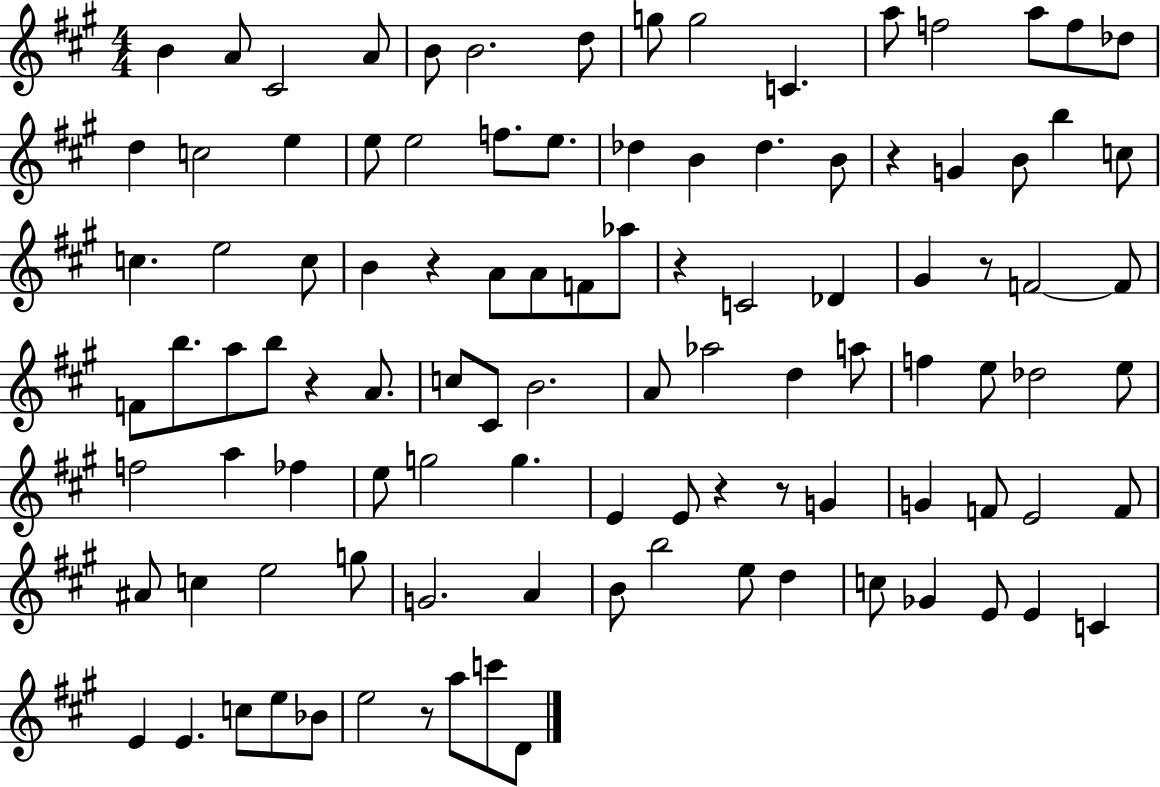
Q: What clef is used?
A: treble